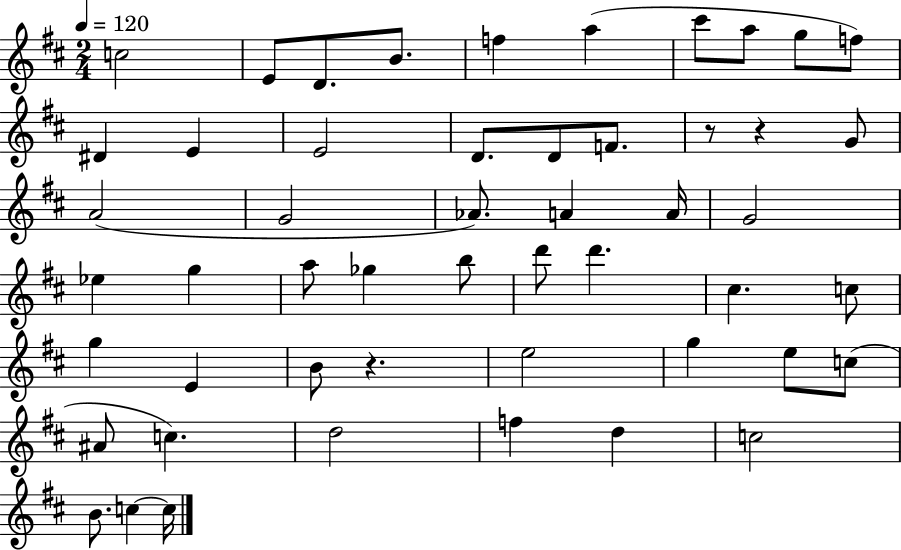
C5/h E4/e D4/e. B4/e. F5/q A5/q C#6/e A5/e G5/e F5/e D#4/q E4/q E4/h D4/e. D4/e F4/e. R/e R/q G4/e A4/h G4/h Ab4/e. A4/q A4/s G4/h Eb5/q G5/q A5/e Gb5/q B5/e D6/e D6/q. C#5/q. C5/e G5/q E4/q B4/e R/q. E5/h G5/q E5/e C5/e A#4/e C5/q. D5/h F5/q D5/q C5/h B4/e. C5/q C5/s